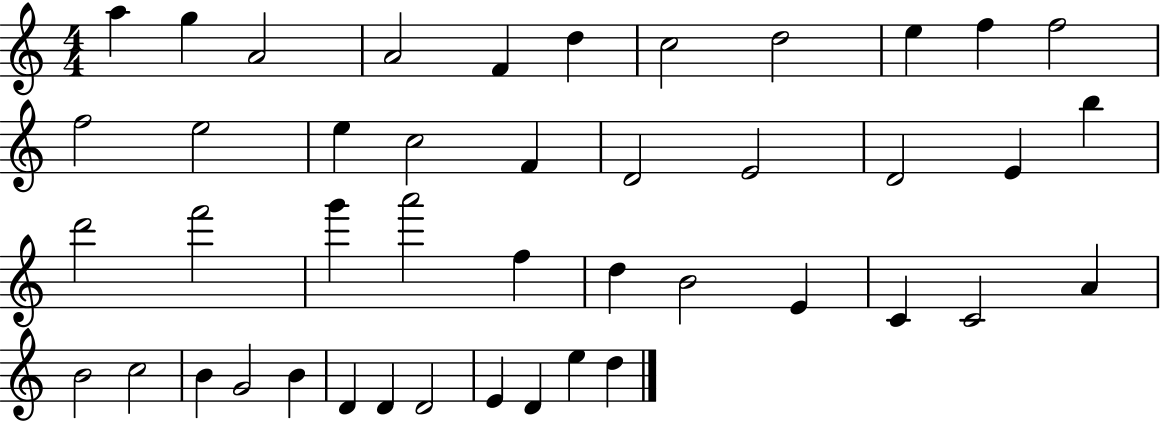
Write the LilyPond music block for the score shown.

{
  \clef treble
  \numericTimeSignature
  \time 4/4
  \key c \major
  a''4 g''4 a'2 | a'2 f'4 d''4 | c''2 d''2 | e''4 f''4 f''2 | \break f''2 e''2 | e''4 c''2 f'4 | d'2 e'2 | d'2 e'4 b''4 | \break d'''2 f'''2 | g'''4 a'''2 f''4 | d''4 b'2 e'4 | c'4 c'2 a'4 | \break b'2 c''2 | b'4 g'2 b'4 | d'4 d'4 d'2 | e'4 d'4 e''4 d''4 | \break \bar "|."
}